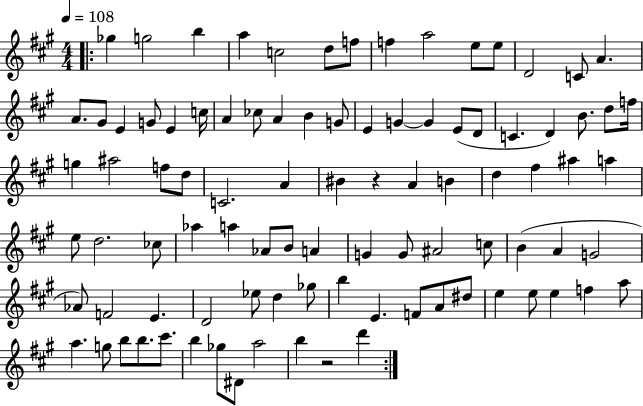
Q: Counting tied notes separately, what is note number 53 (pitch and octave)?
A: A5